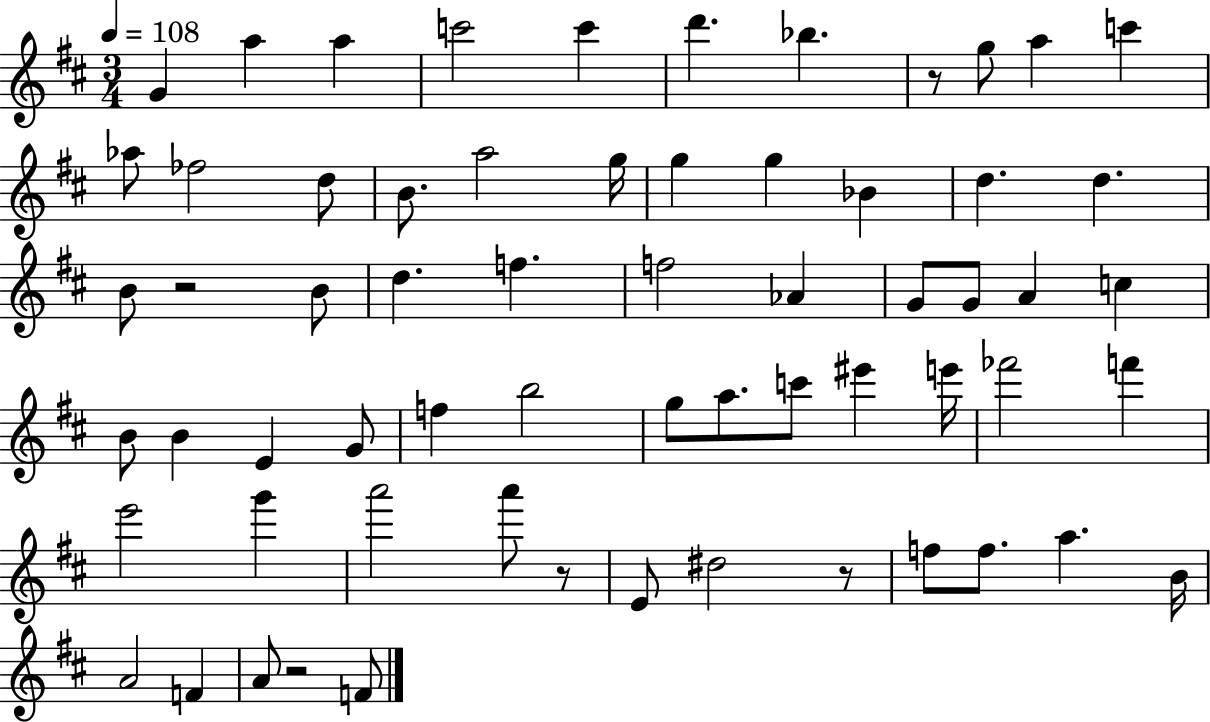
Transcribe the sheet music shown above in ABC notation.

X:1
T:
M:3/4
L:1/8
Q:1/4=108
K:D
G2 a2 a2 | =c'4 =c'2 | d'3 _b3 | z g a2 =c'2 |
_a _f4 d | B3/2 a4 g/2 | g2 g2 _B2 | d3 d3 |
B z4 B | d3 =f3 | =f4 _A2 | G G A2 =c2 |
B B2 E2 G | =f2 b4 | g a3/2 =c' ^e'2 =e'/2 | _f'4 =f'2 |
e'4 g'2 | a'4 a' z | E ^d4 z | =f =f3/2 a3 B/2 |
A4 =F2 | A z4 =F |]